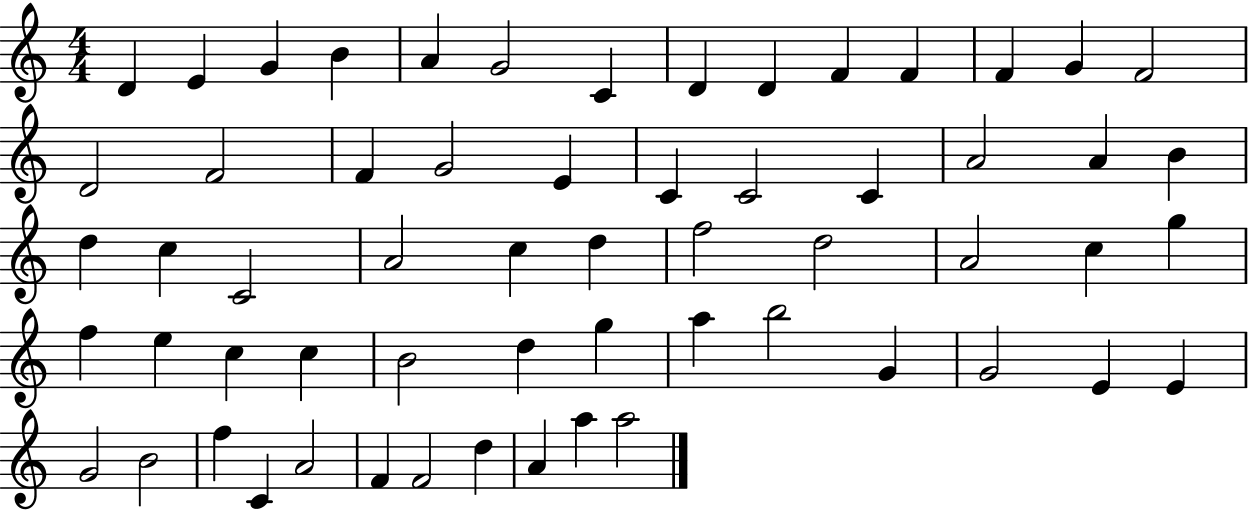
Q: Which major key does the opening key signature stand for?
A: C major